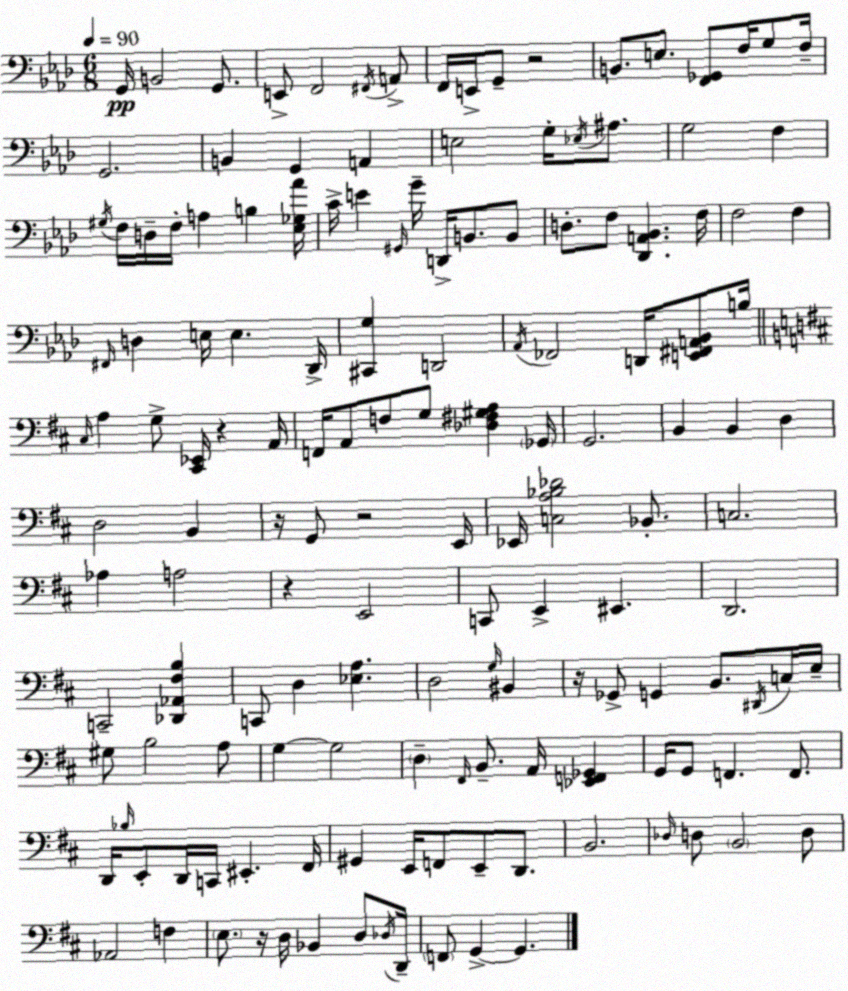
X:1
T:
M:6/8
L:1/8
Q:1/4=90
K:Ab clef=bass
!pp!G,,/2 =B,,4 G,,3/2 | !accent!=E,, F,,4 {/^F,,/2} !accent!=A,, | F,,/2 !accent!=E,,/2 !tenuto!G,, z4 | =B,,3/2 =E,3/2 [F,,_G,,] F,/2 =G, !tenuto!F,/2 |
G,,6 | =B,,2 G,,2 =A,,2 | =E,4 .G,/2 {/_E,/2} ^A,3/2 | G,4 F,2 |
{/^G,/2} F,/2 !tenuto!=D,/2 .F,/2 =A,2 =B,2 [E,_G,_A]/2 | !accent!C/2 =E2 {^G,,/2} !tenuto!=G/2 !accent!=D,,/2 =B,,3/2 =B,, | .=D,3/2 F, [_D,,=A,,B,,]3 F,/2 | F,4 F,2 |
{^F,,/2} =D,2 =E,/2 =E,3 !accent!_D,,/2 | [^C,,G,]2 =D,,4 | {/A,,/2} _F,,4 =D,,/2 [=E,,^F,,=A,,B,,] =B,/2 ||
K:D clef=bass
{C,/2} A,2 !accent!G, [C,,_E,,]/2 z2 A,,/2 | =F,,/2 A,, =F, G, [_D,^F,^G,A,]2 _G,,/2 | G,,6 | B,,2 B,,2 D,2 |
D,4 B,,2 | z/2 G,, z4 E,,/2 | _E,,/2 [=C,A,_B,_D]4 ._B,,3/2 | =C,6 |
_A,2 =A,4 | z2 E,,4 | =C,, !accent!E,,2 ^E,,3 | D,,6 |
!tenuto!=C,,4 [_D,,_A,,F,B,]2 | =C,, D,2 [_E,A,]3 | D,4 {G,/2} ^B,,2 | z/2 !accent!_G,, =G,,2 B,,3/2 {/^D,,/2} =C,/2 !tenuto!E,/2 |
^G, B,4 A, | G,2- G,4 | !tenuto!D,2 {F,,/2} !tenuto!B,,3/2 A,,/2 [_E,,=F,,_G,,]2 | G,,/2 G,, =F,,3 =F,,3/2 |
D,,/2 {_B,/2} .E,, D,,/2 =C,,/2 .^E,,3 F,,/2 | ^G,,2 E,,/2 =F,, !tenuto!E,, D,,3/2 | B,,6 | {_D,/2} =D, B,,4 =D, |
_A,,4 =F,2 | E,3/2 z/2 D,/2 _B,,2 D, {/_D,/2} !tenuto!=D,,/2 | =F,, !accent!G,,2- G,,3 |]